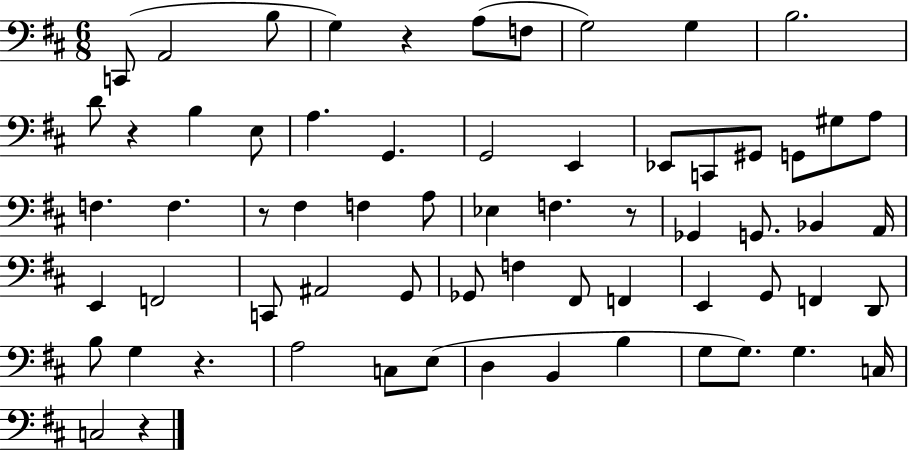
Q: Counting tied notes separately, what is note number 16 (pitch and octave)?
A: E2